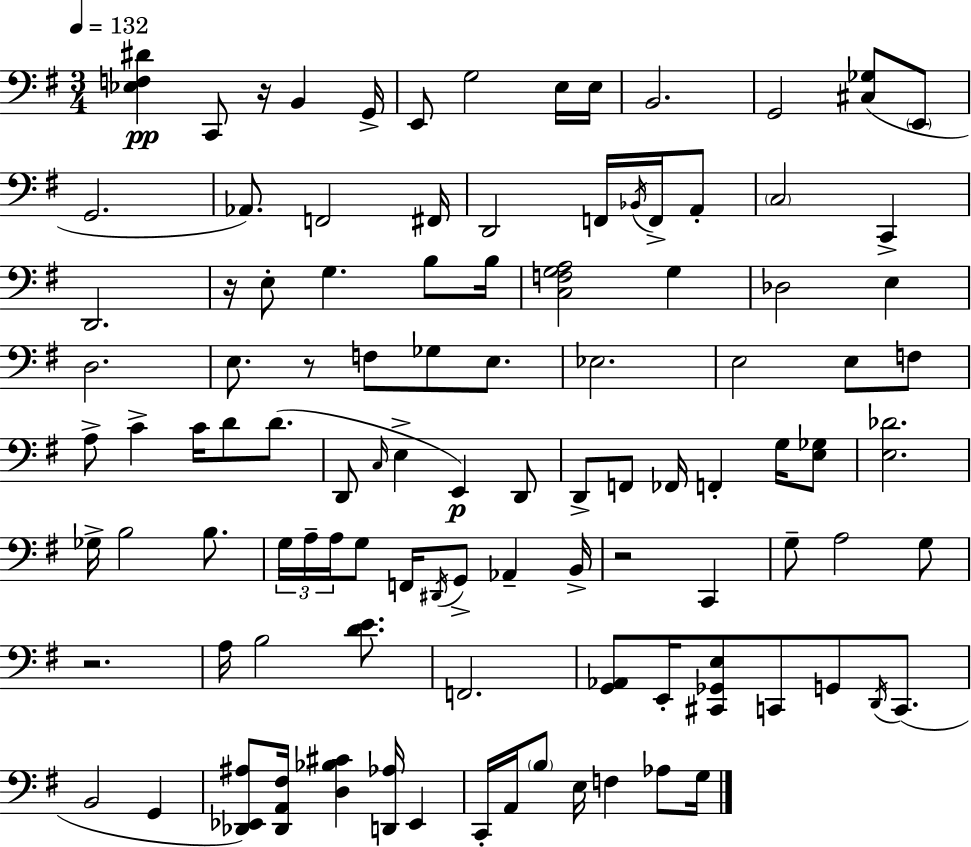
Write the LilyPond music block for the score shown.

{
  \clef bass
  \numericTimeSignature
  \time 3/4
  \key e \minor
  \tempo 4 = 132
  <ees f dis'>4\pp c,8 r16 b,4 g,16-> | e,8 g2 e16 e16 | b,2. | g,2 <cis ges>8( \parenthesize e,8 | \break g,2. | aes,8.) f,2 fis,16 | d,2 f,16 \acciaccatura { bes,16 } f,16-> a,8-. | \parenthesize c2 c,4-> | \break d,2. | r16 e8-. g4. b8 b16 | <c f g a>2 g4 | des2 e4 | \break d2. | e8. r8 f8 ges8 e8. | ees2. | e2 e8 f8 | \break a8-> c'4-> c'16 d'8 d'8.( | d,8 \grace { c16 } e4-> e,4\p) d,8 | d,8-> f,8 fes,16 f,4-. g16 <e ges>8 | <e des'>2. | \break ges16-> b2 b8. | \tuplet 3/2 { g16 a16-- a16 } g8 f,16 \acciaccatura { dis,16 } g,8-> aes,4-- b,16-> | r2 c,4 | g8-- a2 g8 | \break r2. | a16 b2 <d' e'>8. | f,2. | <g, aes,>8 e,16-. <cis, ges, e>8 c,8 g,8 \acciaccatura { d,16 } c,8.( | \break b,2 g,4 | <des, ees, ais>8) <des, a, fis>16 <d bes cis'>4 <d, aes>16 ees,4 | c,16-. a,16 \parenthesize b8 e16 f4 aes8 g16 | \bar "|."
}